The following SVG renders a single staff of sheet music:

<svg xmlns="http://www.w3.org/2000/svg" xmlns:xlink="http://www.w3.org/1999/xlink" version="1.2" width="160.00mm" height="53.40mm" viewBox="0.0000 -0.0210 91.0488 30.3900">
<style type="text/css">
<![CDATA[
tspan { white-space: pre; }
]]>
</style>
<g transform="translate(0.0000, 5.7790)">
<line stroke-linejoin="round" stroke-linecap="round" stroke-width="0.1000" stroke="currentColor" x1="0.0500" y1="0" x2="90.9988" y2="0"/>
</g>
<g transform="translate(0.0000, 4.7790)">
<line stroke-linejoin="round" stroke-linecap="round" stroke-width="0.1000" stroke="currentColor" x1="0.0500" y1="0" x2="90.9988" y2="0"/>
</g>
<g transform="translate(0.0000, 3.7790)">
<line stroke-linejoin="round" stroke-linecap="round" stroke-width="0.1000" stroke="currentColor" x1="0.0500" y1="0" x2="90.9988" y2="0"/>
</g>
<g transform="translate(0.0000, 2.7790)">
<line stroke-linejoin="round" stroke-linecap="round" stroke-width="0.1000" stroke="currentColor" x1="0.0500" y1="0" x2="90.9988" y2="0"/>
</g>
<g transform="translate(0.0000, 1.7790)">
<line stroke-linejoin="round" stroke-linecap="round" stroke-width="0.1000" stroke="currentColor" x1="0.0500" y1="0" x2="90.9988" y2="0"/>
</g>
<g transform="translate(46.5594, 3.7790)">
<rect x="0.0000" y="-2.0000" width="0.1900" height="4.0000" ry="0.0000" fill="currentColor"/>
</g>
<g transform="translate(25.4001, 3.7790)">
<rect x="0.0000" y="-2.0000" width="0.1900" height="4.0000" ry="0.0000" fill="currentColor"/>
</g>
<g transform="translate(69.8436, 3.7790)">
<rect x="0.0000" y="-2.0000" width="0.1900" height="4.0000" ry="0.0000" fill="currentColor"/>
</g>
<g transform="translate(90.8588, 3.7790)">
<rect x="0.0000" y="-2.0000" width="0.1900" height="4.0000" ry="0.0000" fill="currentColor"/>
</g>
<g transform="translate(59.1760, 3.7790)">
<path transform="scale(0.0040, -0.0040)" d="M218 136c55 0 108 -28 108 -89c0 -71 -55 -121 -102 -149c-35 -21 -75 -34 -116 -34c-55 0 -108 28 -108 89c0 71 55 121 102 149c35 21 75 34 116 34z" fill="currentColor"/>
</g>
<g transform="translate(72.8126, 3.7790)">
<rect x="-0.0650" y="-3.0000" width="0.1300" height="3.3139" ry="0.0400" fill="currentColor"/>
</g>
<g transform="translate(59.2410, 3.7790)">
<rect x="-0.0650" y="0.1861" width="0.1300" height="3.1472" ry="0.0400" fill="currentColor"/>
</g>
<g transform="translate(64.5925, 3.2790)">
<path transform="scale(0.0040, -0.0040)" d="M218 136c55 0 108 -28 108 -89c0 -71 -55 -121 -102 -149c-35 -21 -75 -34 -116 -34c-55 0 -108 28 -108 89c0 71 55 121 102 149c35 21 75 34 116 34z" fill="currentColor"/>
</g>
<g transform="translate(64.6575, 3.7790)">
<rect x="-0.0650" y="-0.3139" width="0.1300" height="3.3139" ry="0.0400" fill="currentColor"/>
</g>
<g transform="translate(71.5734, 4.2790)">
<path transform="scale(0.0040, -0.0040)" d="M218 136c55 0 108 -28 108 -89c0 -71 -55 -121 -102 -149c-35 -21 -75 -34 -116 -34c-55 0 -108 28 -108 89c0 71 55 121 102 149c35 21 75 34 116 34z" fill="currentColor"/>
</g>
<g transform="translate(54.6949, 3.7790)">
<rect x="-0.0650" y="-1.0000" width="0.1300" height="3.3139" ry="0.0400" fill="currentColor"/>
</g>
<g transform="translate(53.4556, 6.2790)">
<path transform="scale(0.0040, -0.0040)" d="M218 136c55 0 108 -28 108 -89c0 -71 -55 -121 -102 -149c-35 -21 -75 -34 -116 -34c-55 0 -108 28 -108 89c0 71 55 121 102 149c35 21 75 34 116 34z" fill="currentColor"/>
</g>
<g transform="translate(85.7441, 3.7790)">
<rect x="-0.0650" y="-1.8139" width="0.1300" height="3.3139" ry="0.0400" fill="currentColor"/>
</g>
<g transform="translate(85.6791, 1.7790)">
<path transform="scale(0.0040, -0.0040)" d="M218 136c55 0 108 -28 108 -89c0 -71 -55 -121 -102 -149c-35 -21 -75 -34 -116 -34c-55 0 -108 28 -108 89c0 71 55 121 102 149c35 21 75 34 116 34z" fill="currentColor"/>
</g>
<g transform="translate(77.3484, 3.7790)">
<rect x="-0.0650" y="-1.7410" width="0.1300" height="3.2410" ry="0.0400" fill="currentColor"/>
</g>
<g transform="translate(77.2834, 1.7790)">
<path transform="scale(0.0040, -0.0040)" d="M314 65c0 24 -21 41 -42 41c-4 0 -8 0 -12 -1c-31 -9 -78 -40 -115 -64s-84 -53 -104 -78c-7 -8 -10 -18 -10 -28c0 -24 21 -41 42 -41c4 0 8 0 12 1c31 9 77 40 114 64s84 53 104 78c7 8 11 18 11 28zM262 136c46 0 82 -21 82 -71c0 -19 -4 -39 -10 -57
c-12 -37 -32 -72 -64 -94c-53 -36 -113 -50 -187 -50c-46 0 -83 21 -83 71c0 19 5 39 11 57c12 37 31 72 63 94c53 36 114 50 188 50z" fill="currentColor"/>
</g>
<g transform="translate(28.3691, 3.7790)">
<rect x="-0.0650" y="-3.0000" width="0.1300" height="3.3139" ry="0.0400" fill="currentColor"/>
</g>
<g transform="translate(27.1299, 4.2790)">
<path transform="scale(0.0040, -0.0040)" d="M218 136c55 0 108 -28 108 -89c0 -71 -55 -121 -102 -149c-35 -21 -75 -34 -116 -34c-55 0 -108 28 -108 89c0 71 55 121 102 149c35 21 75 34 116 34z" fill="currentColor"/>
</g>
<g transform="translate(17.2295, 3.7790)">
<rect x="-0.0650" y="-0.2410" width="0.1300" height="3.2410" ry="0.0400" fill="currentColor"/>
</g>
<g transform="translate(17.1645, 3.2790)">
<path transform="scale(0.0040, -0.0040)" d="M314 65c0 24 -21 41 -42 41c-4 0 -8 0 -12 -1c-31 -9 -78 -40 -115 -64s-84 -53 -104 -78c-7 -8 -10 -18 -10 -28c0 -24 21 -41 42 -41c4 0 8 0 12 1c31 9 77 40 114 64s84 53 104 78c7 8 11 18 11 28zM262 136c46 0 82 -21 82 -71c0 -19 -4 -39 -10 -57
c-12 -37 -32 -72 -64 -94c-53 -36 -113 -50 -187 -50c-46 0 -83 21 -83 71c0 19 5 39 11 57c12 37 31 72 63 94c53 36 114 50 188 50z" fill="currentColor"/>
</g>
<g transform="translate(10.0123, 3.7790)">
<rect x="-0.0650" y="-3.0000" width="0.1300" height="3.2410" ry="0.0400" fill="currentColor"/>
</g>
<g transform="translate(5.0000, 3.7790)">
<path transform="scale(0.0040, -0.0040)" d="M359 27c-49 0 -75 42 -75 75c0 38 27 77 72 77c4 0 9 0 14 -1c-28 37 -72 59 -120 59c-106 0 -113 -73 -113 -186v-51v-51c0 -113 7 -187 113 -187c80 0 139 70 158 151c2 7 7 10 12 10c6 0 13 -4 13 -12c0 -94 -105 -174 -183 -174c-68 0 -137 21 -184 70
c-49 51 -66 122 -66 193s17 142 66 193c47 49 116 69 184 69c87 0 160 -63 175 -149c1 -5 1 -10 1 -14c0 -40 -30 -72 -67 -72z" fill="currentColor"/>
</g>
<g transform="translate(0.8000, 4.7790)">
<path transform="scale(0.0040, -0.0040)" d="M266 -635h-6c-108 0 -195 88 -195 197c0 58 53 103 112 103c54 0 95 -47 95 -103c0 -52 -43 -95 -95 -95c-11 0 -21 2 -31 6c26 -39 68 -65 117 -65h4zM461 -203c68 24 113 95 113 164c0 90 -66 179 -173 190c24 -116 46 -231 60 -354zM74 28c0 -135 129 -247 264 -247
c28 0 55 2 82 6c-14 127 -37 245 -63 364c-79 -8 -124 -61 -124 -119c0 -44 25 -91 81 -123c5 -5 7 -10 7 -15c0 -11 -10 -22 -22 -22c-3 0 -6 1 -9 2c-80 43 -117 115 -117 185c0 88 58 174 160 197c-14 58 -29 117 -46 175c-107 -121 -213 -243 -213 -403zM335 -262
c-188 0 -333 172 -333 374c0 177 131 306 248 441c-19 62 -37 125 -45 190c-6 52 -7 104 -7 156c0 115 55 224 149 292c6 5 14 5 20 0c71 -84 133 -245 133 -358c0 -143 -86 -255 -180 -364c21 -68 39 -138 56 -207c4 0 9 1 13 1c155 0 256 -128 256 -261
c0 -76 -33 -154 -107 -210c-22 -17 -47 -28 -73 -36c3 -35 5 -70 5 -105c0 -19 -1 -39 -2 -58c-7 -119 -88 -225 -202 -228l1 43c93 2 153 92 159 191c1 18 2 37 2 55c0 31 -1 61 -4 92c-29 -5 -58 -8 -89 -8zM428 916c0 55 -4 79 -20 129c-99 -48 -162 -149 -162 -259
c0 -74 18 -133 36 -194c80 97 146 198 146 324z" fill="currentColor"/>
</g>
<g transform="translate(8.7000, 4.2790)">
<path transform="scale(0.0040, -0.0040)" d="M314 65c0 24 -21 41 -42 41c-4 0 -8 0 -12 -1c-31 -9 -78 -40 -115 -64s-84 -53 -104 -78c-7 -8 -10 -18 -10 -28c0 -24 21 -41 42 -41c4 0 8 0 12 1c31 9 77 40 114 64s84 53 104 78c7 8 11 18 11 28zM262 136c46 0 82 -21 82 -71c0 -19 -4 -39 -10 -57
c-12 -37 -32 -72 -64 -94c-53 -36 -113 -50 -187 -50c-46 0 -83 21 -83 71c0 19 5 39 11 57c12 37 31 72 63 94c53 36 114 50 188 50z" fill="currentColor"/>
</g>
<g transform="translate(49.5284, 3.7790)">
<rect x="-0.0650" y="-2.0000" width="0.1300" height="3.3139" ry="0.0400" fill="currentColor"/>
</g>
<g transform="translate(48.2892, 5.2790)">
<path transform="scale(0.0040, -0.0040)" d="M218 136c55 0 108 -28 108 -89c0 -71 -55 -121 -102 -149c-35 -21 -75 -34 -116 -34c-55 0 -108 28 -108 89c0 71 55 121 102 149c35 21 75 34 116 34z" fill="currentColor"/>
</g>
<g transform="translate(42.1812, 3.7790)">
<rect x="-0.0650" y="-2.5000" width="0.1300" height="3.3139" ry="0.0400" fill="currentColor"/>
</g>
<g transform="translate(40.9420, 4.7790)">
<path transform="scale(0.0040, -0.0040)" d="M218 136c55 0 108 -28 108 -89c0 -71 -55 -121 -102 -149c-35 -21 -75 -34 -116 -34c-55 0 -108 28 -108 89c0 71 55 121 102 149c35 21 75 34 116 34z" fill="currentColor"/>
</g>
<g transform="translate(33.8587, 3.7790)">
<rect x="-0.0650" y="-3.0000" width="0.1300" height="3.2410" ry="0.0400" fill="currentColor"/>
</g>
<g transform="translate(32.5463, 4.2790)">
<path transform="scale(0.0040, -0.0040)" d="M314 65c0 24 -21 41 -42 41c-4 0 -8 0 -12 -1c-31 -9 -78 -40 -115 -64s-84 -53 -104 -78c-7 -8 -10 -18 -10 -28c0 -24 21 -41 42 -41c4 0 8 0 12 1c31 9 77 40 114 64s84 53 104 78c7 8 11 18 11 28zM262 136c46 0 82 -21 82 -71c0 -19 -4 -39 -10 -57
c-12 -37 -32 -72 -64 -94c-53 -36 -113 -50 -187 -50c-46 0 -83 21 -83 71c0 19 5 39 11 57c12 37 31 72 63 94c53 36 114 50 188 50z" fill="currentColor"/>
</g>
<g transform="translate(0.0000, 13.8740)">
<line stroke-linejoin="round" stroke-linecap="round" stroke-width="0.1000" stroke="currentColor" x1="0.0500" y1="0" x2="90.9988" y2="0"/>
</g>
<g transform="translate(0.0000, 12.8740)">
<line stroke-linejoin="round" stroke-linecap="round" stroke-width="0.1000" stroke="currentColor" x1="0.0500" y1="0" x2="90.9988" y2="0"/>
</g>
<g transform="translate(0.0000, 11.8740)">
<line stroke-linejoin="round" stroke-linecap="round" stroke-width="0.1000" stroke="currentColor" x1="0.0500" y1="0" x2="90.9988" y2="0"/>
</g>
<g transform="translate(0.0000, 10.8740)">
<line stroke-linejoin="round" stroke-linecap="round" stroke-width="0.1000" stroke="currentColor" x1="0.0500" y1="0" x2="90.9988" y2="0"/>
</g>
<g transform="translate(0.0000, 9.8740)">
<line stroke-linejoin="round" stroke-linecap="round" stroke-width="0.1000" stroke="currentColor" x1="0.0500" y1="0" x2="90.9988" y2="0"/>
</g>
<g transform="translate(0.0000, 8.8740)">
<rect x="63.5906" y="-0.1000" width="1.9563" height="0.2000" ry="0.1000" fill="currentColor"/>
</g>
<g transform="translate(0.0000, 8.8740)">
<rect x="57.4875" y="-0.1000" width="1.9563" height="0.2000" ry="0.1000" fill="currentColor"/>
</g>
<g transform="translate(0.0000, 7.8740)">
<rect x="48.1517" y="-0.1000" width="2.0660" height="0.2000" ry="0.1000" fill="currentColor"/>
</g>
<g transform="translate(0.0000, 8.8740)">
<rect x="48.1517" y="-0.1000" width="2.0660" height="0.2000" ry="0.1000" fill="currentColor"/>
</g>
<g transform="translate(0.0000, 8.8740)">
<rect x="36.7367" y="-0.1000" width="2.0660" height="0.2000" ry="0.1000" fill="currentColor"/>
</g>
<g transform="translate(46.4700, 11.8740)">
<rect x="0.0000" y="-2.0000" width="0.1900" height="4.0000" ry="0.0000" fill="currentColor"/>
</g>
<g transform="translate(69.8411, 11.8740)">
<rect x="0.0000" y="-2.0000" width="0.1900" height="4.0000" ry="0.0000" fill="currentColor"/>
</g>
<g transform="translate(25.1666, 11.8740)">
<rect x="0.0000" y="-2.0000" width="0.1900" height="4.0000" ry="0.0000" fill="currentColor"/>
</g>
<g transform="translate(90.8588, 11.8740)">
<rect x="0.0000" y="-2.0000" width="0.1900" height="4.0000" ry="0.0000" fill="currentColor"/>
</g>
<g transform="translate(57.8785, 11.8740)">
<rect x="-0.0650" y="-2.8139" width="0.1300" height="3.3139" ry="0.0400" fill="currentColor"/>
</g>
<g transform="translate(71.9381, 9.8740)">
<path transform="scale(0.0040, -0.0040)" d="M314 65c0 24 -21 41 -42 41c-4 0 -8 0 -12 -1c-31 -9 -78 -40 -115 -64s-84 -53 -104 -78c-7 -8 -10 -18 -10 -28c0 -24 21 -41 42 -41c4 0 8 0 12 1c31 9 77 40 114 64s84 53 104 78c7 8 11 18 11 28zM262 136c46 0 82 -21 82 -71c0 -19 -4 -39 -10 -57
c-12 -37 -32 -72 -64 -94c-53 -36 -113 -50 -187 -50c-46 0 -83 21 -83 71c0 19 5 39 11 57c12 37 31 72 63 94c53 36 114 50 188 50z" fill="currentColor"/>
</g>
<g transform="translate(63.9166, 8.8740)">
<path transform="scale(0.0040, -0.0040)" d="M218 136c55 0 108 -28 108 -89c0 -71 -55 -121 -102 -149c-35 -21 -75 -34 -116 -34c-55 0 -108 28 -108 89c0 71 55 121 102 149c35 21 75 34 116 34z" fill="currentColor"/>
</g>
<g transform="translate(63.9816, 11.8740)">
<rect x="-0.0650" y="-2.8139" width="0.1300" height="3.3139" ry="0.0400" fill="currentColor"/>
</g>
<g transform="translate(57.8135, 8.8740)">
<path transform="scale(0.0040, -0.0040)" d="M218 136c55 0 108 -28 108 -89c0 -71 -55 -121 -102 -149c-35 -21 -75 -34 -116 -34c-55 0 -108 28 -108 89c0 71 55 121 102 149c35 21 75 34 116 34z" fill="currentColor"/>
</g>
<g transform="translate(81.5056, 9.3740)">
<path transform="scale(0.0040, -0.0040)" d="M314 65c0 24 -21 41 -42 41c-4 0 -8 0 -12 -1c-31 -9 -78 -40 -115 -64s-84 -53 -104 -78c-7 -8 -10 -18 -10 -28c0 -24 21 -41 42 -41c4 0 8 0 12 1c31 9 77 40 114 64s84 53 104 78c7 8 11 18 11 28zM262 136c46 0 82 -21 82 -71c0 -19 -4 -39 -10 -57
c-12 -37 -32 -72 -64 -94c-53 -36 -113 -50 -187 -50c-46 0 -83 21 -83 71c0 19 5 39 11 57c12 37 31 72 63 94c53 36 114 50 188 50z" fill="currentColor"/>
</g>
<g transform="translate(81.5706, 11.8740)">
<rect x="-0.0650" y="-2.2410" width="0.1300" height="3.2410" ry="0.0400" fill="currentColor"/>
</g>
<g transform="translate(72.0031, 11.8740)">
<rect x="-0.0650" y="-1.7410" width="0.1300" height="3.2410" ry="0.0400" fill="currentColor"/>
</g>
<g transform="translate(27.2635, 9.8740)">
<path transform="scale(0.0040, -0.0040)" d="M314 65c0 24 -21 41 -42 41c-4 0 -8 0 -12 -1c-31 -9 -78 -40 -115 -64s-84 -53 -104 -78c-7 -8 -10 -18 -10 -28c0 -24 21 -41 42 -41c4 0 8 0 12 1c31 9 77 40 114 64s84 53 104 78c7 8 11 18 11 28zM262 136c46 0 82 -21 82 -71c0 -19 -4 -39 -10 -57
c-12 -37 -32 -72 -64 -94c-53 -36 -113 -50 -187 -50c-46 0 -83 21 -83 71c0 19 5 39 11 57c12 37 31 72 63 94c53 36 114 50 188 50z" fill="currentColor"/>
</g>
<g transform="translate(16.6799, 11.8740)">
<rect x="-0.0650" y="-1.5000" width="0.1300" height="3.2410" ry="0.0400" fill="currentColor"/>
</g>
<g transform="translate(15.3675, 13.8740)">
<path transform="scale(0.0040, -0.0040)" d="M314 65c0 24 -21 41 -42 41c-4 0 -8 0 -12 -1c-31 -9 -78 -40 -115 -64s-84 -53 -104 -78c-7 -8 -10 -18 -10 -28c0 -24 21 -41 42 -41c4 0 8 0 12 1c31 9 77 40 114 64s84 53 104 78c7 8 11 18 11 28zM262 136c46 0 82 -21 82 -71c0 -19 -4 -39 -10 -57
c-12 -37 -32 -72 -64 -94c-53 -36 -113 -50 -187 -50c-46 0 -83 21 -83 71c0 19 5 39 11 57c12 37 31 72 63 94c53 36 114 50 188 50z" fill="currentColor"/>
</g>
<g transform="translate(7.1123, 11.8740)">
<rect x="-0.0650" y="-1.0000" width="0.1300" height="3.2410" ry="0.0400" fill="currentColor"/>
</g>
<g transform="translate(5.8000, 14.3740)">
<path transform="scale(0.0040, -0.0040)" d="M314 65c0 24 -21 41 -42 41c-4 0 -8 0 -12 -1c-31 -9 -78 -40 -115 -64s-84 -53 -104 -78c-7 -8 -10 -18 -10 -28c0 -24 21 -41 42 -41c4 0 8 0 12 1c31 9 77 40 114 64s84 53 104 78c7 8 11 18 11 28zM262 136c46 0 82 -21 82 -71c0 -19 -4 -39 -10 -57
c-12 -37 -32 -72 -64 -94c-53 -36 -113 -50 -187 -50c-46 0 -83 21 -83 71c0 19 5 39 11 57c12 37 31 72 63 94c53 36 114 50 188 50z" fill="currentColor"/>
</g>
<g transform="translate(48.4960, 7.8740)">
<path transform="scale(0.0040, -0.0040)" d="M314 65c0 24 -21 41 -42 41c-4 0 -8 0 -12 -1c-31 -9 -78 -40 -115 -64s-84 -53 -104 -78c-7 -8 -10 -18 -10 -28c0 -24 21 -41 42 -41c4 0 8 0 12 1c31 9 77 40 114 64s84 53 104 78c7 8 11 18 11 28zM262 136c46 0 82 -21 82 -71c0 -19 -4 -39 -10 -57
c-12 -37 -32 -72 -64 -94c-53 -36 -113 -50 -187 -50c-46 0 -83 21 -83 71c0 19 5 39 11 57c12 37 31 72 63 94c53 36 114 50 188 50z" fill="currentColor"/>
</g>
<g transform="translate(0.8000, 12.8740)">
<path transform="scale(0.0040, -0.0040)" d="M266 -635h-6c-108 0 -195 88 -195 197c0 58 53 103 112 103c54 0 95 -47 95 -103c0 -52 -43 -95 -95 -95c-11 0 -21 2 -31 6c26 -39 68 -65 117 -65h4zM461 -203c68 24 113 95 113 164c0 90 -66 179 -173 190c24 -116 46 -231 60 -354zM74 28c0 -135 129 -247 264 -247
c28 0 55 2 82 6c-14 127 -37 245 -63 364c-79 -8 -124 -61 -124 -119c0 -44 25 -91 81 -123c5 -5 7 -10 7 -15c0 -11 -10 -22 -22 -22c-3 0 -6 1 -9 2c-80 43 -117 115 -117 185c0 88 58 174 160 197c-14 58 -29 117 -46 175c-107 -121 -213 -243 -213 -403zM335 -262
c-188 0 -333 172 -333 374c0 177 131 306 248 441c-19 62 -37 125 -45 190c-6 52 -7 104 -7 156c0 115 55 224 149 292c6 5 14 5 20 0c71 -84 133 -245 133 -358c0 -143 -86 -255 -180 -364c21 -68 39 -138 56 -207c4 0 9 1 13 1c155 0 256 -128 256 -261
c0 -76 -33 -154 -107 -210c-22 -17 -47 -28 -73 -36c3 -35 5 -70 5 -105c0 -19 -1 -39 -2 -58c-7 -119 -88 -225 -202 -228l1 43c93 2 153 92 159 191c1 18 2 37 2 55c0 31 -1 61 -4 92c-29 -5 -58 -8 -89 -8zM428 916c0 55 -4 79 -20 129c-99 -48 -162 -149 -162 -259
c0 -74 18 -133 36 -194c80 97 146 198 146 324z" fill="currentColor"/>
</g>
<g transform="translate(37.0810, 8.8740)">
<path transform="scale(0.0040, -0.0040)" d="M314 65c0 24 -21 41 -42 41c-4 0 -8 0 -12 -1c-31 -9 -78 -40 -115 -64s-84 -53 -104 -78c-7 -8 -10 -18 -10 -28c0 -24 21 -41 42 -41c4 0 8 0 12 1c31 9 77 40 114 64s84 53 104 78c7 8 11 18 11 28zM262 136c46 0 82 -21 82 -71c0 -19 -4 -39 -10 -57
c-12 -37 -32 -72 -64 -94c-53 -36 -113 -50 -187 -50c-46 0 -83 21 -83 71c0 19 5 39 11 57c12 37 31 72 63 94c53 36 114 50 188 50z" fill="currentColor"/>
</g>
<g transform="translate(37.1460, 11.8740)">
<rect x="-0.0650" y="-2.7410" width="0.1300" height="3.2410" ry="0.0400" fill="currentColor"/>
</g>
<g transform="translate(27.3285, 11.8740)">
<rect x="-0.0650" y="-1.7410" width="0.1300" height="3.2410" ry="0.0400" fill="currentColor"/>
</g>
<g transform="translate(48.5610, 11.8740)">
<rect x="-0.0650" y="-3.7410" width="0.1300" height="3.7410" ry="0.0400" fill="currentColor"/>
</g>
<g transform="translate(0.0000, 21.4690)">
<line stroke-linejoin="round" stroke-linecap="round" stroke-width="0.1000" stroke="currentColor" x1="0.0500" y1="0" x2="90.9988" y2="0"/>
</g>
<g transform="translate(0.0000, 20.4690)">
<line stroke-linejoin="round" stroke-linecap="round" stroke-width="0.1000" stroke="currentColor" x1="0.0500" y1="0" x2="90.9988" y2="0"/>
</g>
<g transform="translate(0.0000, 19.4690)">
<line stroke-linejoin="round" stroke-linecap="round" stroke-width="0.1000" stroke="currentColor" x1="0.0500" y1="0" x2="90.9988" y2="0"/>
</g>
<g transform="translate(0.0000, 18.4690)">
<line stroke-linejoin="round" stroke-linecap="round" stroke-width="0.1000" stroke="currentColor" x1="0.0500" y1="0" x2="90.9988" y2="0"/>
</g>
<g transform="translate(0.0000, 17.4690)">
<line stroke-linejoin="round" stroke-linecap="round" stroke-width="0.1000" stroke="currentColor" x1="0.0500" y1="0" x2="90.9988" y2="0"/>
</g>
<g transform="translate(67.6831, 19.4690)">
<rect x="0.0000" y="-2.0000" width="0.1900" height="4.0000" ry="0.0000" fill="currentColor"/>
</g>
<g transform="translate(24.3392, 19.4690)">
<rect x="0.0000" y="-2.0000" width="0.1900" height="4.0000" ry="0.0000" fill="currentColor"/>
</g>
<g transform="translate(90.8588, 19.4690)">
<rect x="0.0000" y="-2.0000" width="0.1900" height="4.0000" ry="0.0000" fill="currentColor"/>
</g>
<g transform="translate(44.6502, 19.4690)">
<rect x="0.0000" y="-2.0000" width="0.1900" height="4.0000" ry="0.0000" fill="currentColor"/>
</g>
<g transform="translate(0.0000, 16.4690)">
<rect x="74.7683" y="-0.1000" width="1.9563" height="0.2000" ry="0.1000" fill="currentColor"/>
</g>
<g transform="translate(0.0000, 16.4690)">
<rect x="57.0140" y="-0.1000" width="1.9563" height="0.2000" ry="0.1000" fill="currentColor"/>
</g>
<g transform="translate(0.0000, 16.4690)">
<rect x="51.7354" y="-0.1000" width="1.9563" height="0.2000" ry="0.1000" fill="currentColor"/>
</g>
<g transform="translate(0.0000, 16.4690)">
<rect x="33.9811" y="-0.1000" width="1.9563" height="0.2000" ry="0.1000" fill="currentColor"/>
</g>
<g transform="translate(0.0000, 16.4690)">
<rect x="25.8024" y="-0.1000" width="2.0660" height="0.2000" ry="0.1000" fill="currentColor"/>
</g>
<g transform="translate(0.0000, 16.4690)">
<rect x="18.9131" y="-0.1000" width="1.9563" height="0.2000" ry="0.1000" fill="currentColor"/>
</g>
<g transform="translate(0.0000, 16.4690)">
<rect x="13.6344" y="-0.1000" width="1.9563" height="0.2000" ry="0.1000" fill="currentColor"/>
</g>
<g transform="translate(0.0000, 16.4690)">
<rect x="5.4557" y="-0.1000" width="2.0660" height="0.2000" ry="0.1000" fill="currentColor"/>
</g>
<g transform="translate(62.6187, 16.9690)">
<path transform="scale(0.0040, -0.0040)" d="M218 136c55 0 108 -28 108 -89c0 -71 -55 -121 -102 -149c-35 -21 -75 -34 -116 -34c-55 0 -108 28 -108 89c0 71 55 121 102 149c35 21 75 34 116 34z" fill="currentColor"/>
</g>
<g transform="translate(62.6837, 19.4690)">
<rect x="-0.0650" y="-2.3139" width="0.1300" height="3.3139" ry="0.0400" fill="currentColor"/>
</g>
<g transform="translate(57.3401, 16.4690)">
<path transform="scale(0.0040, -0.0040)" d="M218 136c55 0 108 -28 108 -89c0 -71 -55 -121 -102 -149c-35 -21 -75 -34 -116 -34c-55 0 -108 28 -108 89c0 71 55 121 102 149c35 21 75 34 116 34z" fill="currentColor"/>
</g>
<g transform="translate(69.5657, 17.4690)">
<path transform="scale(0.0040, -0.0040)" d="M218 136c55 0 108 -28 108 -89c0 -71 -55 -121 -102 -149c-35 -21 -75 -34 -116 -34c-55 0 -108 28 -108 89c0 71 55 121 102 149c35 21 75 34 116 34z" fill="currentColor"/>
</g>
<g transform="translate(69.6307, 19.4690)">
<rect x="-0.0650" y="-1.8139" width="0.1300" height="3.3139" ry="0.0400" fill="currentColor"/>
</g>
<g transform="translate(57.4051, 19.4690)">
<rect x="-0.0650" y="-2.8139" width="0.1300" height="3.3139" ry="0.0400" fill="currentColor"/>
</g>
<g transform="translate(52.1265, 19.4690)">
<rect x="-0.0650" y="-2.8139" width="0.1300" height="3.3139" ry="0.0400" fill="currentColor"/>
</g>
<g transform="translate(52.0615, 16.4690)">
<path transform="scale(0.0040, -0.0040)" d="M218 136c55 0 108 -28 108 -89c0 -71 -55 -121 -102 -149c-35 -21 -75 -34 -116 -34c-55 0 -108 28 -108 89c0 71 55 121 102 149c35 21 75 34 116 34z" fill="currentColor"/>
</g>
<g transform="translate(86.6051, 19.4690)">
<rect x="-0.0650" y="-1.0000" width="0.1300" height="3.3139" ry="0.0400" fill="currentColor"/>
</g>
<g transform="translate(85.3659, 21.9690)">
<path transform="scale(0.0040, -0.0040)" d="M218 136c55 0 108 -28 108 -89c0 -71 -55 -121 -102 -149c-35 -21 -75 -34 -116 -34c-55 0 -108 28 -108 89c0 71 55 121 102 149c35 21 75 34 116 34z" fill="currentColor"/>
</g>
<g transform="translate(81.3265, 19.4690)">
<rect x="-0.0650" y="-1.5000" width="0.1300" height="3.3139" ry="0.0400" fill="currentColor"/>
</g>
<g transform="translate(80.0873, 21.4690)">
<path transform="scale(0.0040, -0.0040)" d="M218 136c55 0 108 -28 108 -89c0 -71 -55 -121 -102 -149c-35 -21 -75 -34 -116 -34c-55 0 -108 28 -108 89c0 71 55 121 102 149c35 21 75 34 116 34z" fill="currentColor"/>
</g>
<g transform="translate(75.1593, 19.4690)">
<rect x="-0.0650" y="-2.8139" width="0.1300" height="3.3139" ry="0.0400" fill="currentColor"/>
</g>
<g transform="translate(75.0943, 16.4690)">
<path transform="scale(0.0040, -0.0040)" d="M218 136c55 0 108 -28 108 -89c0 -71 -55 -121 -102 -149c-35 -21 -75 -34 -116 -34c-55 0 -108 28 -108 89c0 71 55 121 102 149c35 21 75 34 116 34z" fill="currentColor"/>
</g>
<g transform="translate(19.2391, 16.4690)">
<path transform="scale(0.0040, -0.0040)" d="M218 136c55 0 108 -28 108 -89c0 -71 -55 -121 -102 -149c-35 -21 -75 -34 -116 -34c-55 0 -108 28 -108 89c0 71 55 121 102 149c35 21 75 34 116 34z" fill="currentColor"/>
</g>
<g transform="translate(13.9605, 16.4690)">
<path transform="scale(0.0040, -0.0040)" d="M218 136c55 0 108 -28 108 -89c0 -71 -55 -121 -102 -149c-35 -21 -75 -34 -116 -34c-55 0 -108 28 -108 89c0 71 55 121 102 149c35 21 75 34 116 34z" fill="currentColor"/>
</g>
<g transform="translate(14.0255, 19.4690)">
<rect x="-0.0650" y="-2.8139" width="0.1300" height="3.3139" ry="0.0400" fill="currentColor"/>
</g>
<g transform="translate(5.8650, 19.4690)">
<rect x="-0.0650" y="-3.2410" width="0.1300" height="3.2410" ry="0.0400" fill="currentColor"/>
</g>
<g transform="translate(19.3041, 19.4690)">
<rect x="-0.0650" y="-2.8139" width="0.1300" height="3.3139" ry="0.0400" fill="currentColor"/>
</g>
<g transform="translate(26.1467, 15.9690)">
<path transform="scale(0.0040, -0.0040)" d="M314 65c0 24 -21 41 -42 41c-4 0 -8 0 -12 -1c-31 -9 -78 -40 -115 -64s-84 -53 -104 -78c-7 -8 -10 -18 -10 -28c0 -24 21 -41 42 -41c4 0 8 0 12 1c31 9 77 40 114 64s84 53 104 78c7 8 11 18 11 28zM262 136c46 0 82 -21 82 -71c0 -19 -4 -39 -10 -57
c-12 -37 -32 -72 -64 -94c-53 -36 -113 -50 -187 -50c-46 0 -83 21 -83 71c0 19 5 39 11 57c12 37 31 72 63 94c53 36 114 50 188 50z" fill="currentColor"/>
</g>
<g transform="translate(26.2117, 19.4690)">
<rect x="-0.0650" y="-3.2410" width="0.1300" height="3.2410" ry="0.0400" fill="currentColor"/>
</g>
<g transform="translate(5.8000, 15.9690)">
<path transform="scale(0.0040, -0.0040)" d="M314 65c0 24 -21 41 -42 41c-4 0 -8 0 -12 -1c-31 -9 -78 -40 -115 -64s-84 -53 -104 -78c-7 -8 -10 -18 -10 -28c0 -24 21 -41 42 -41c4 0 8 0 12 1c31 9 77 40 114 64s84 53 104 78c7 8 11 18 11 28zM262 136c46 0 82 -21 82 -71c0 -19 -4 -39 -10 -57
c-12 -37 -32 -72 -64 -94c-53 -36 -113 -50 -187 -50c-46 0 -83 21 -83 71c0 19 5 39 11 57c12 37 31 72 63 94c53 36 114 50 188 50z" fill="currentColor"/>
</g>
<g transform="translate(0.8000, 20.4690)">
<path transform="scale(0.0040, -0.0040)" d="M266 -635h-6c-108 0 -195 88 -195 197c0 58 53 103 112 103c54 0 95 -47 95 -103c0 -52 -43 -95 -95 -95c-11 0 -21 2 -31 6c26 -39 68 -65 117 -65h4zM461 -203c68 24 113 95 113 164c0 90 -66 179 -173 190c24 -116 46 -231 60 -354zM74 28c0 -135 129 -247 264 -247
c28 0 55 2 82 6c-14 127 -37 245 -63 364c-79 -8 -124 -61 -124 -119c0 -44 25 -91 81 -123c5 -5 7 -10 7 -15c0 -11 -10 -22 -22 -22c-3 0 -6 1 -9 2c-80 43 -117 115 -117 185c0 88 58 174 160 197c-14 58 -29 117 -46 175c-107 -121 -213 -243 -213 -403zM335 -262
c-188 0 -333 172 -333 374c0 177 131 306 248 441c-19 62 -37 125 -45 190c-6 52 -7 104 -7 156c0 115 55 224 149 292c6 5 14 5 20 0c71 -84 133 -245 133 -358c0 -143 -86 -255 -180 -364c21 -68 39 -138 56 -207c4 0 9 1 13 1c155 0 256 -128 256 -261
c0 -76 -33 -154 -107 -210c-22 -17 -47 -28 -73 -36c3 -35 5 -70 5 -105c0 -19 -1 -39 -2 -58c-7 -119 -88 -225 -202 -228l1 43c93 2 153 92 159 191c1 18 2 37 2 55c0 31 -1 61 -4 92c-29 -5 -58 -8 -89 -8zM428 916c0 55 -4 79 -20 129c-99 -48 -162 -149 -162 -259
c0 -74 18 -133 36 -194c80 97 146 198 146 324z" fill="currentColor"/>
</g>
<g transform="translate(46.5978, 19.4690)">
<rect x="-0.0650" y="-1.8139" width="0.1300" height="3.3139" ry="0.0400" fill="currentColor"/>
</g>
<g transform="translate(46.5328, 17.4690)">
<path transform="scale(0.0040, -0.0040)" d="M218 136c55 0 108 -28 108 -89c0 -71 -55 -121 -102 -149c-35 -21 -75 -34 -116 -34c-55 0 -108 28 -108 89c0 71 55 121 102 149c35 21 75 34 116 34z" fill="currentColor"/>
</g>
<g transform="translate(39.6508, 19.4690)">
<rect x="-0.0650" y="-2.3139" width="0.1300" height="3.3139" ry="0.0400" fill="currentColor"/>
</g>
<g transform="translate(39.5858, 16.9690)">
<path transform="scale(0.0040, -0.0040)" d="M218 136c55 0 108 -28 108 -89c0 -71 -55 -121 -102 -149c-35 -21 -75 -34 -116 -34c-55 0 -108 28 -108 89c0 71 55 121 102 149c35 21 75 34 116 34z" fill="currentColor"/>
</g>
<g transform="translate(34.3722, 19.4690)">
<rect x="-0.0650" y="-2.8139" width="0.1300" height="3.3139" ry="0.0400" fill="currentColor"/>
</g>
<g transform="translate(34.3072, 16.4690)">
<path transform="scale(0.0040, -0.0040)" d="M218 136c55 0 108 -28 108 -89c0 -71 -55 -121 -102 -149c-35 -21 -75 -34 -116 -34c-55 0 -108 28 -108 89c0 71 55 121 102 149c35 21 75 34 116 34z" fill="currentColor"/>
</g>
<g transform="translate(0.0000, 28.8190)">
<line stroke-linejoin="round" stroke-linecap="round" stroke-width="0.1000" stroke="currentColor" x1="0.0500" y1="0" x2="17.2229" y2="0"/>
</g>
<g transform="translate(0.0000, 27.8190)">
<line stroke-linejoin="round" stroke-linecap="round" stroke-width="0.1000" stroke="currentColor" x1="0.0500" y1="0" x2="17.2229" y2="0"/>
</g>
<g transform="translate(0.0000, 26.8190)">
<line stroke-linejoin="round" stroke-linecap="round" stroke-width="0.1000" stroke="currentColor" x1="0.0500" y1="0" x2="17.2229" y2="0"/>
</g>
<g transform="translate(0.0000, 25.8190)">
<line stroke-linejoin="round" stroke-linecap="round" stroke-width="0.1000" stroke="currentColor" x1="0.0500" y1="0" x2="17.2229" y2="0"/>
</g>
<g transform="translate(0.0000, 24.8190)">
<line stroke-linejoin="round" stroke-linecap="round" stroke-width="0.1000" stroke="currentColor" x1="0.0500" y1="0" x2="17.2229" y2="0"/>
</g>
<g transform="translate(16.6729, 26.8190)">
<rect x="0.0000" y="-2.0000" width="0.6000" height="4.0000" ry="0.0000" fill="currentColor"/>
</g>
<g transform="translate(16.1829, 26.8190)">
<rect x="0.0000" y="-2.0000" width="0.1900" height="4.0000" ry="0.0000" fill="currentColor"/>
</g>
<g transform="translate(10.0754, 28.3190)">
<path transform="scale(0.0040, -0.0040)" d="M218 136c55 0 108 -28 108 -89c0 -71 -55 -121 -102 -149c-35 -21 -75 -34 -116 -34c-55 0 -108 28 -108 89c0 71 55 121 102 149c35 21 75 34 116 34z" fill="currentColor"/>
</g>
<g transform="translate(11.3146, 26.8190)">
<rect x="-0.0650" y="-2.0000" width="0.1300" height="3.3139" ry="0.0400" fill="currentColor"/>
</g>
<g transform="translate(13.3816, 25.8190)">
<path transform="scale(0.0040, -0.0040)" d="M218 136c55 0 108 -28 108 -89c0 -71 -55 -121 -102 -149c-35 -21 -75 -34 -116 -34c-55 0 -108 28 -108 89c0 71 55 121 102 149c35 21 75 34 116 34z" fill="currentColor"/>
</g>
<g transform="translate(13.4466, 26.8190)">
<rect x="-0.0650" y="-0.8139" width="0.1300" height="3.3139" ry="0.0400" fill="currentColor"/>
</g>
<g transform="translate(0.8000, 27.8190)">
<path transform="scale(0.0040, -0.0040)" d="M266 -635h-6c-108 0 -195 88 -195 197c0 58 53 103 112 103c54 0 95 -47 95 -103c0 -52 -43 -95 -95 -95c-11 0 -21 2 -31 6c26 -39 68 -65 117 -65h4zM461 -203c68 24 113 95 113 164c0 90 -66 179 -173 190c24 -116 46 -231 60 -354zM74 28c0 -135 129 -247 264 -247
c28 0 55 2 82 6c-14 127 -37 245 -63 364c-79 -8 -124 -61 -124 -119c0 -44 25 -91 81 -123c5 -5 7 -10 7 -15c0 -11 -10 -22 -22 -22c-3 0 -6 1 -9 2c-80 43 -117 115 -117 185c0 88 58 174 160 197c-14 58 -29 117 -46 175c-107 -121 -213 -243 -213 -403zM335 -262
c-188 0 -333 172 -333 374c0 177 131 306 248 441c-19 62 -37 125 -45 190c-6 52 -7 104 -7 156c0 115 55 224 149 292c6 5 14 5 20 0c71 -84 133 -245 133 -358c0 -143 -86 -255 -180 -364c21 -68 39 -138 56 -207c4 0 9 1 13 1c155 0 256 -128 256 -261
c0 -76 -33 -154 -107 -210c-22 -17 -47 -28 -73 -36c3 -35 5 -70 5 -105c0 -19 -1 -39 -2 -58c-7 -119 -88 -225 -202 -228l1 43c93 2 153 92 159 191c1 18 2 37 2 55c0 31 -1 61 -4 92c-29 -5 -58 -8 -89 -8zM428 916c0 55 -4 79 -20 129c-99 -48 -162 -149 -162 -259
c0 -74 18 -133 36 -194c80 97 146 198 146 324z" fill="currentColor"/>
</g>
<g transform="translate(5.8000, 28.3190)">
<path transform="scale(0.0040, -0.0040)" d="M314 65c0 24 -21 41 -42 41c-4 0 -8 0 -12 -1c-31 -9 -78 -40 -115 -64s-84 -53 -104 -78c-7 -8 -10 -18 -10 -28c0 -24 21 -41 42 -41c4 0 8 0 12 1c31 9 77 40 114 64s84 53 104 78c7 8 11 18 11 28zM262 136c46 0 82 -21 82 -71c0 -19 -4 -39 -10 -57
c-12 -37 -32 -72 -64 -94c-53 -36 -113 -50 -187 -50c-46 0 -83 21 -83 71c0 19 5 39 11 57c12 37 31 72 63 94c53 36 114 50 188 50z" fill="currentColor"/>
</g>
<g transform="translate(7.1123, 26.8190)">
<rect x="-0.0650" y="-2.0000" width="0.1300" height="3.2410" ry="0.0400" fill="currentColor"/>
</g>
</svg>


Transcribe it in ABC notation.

X:1
T:
M:C
L:1/8
K:C
A4 c4 | A2 A4 G2 | F2 D2 B2 c2 | A2 f4 f2 |
D4 E4 | f4 a4 | c'4 a2 a2 | f4 g4 |
b4 a2 a2 | b4 a2 g2 | f2 a2 a2 g2 | f2 a2 E2 D2 |
F4 F2 d2 |]